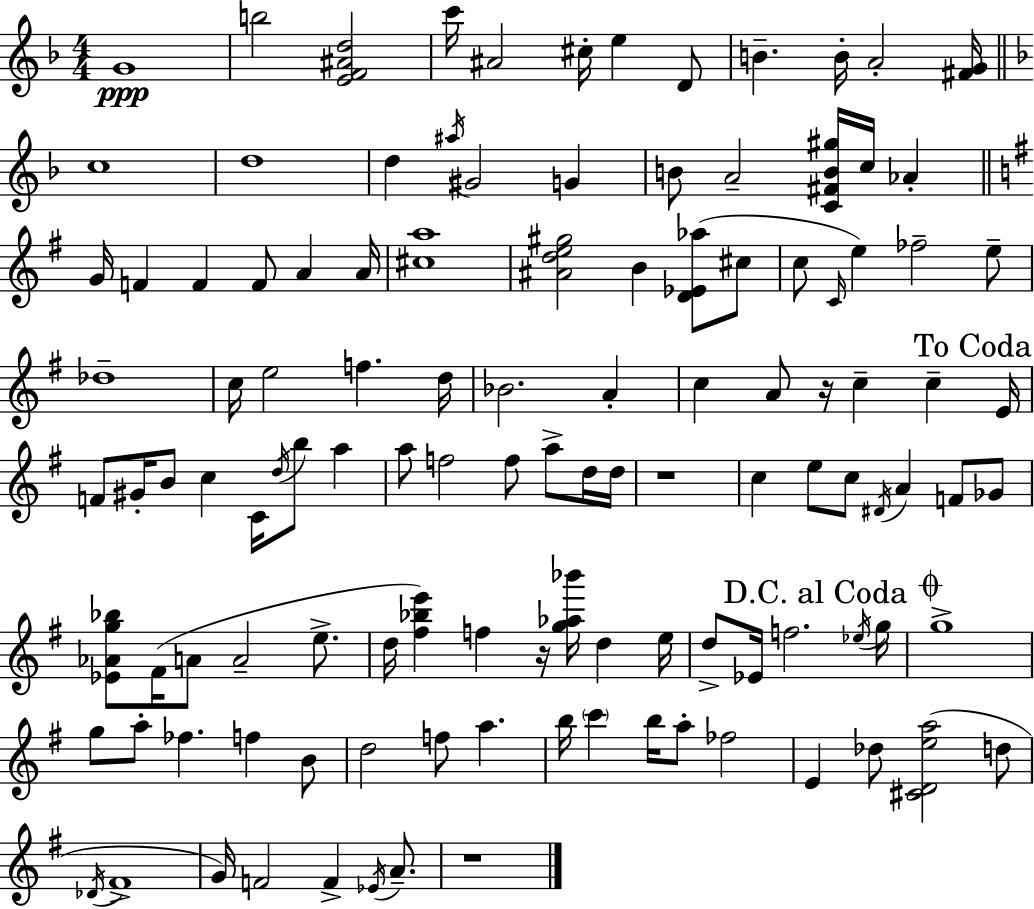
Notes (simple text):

G4/w B5/h [E4,F4,A#4,D5]/h C6/s A#4/h C#5/s E5/q D4/e B4/q. B4/s A4/h [F#4,G4]/s C5/w D5/w D5/q {A#5/s} G#4/h G4/q B4/e A4/h [C4,F#4,B4,G#5]/s C5/s Ab4/q G4/s F4/q F4/q F4/e A4/q A4/s [C#5,A5]/w [A#4,D5,E5,G#5]/h B4/q [D4,Eb4,Ab5]/e C#5/e C5/e {C4/s} E5/q Fb5/h E5/e Db5/w C5/s E5/h F5/q. D5/s Bb4/h. A4/q C5/q A4/e R/s C5/q C5/q E4/s F4/e G#4/s B4/e C5/q C4/s {D5/s} B5/e A5/q A5/e F5/h F5/e A5/e D5/s D5/s R/w C5/q E5/e C5/e {D#4/s} A4/q F4/e Gb4/e [Eb4,Ab4,G5,Bb5]/e F#4/s A4/e A4/h E5/e. D5/s [F#5,Bb5,E6]/q F5/q R/s [G5,Ab5,Bb6]/s D5/q E5/s D5/e Eb4/s F5/h. {Eb5/s} G5/s G5/w G5/e A5/e Fb5/q. F5/q B4/e D5/h F5/e A5/q. B5/s C6/q B5/s A5/e Fb5/h E4/q Db5/e [C#4,D4,E5,A5]/h D5/e {Db4/s} F#4/w G4/s F4/h F4/q {Eb4/s} A4/e. R/w